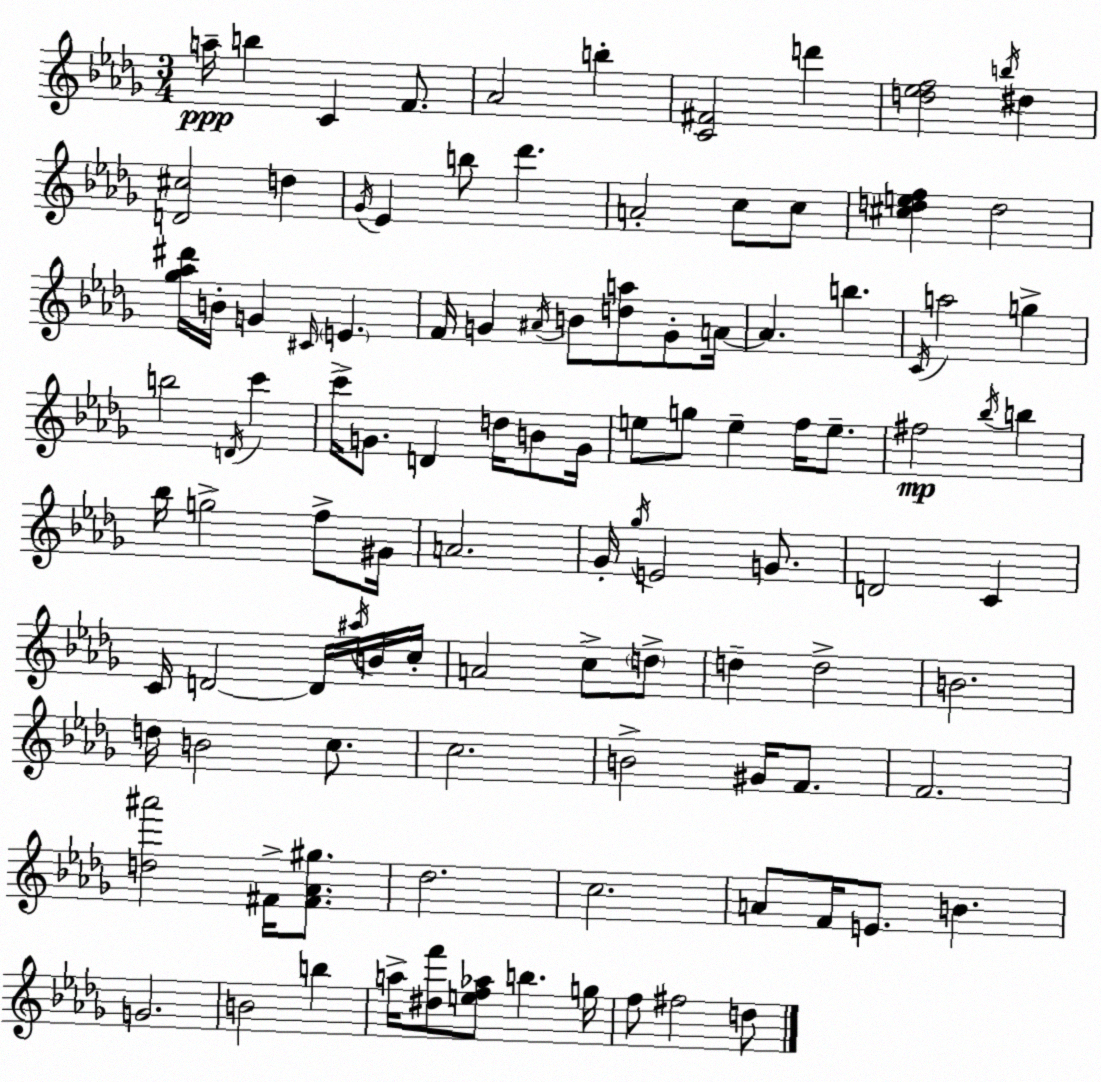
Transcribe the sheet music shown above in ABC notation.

X:1
T:
M:3/4
L:1/8
K:Bbm
!ppp!!tenuto!=a/2 =b2 C2 F3/2 | A4 .=b2 | [C^F]4 =d'2 | [=def]4 {/=b/2} ^d2 |
[=D^c]4 =d2 | {/G/2} E2 =b d'3 | .=A4 c c | [^c=d=ef]2 =d4 |
[ga^d']/2 .=B/2 =G2 {^C/2} =E3 | F/2 =G2 {/^A/2} =B [=d=a] .=G =A/2- | =A3 =b3 | {/C/2} =a4 !accent!=g2 |
=b4 {/=D/2} c'2 | !accent!c'/2 =G3/2 =D2 =d/2 =B =G/2 | =e =g !tenuto!=e2 f/2 !tenuto!=e3/2 | !mp!^f4 {/b/2} =b2 |
b/2 !accent!=g4 !accent!f ^G/2 | =A6 | .G/2 {/g/2} =E4 =G3/2 | =D4 C2 |
C/2 =D4- =D/2 {/^a/2} =B/2 .c/2 | =A4 !accent!c !accent!=d | !tenuto!=d2 !accent!=d4 | =B6 |
=d/2 =B4 c3/2 | c6 | !accent!=B4 ^G/2 F3/2 | F6 |
[=d^a']4 !accent!^F/2 [^F_A^g]3/2 | d6 | c6 | =A F/2 =E3/2 =B3 |
=G6 | =B4 =b2 | !accent!=a/2 [^df'] [=ef_a] =b3 =g/2 | f ^f4 =d |]